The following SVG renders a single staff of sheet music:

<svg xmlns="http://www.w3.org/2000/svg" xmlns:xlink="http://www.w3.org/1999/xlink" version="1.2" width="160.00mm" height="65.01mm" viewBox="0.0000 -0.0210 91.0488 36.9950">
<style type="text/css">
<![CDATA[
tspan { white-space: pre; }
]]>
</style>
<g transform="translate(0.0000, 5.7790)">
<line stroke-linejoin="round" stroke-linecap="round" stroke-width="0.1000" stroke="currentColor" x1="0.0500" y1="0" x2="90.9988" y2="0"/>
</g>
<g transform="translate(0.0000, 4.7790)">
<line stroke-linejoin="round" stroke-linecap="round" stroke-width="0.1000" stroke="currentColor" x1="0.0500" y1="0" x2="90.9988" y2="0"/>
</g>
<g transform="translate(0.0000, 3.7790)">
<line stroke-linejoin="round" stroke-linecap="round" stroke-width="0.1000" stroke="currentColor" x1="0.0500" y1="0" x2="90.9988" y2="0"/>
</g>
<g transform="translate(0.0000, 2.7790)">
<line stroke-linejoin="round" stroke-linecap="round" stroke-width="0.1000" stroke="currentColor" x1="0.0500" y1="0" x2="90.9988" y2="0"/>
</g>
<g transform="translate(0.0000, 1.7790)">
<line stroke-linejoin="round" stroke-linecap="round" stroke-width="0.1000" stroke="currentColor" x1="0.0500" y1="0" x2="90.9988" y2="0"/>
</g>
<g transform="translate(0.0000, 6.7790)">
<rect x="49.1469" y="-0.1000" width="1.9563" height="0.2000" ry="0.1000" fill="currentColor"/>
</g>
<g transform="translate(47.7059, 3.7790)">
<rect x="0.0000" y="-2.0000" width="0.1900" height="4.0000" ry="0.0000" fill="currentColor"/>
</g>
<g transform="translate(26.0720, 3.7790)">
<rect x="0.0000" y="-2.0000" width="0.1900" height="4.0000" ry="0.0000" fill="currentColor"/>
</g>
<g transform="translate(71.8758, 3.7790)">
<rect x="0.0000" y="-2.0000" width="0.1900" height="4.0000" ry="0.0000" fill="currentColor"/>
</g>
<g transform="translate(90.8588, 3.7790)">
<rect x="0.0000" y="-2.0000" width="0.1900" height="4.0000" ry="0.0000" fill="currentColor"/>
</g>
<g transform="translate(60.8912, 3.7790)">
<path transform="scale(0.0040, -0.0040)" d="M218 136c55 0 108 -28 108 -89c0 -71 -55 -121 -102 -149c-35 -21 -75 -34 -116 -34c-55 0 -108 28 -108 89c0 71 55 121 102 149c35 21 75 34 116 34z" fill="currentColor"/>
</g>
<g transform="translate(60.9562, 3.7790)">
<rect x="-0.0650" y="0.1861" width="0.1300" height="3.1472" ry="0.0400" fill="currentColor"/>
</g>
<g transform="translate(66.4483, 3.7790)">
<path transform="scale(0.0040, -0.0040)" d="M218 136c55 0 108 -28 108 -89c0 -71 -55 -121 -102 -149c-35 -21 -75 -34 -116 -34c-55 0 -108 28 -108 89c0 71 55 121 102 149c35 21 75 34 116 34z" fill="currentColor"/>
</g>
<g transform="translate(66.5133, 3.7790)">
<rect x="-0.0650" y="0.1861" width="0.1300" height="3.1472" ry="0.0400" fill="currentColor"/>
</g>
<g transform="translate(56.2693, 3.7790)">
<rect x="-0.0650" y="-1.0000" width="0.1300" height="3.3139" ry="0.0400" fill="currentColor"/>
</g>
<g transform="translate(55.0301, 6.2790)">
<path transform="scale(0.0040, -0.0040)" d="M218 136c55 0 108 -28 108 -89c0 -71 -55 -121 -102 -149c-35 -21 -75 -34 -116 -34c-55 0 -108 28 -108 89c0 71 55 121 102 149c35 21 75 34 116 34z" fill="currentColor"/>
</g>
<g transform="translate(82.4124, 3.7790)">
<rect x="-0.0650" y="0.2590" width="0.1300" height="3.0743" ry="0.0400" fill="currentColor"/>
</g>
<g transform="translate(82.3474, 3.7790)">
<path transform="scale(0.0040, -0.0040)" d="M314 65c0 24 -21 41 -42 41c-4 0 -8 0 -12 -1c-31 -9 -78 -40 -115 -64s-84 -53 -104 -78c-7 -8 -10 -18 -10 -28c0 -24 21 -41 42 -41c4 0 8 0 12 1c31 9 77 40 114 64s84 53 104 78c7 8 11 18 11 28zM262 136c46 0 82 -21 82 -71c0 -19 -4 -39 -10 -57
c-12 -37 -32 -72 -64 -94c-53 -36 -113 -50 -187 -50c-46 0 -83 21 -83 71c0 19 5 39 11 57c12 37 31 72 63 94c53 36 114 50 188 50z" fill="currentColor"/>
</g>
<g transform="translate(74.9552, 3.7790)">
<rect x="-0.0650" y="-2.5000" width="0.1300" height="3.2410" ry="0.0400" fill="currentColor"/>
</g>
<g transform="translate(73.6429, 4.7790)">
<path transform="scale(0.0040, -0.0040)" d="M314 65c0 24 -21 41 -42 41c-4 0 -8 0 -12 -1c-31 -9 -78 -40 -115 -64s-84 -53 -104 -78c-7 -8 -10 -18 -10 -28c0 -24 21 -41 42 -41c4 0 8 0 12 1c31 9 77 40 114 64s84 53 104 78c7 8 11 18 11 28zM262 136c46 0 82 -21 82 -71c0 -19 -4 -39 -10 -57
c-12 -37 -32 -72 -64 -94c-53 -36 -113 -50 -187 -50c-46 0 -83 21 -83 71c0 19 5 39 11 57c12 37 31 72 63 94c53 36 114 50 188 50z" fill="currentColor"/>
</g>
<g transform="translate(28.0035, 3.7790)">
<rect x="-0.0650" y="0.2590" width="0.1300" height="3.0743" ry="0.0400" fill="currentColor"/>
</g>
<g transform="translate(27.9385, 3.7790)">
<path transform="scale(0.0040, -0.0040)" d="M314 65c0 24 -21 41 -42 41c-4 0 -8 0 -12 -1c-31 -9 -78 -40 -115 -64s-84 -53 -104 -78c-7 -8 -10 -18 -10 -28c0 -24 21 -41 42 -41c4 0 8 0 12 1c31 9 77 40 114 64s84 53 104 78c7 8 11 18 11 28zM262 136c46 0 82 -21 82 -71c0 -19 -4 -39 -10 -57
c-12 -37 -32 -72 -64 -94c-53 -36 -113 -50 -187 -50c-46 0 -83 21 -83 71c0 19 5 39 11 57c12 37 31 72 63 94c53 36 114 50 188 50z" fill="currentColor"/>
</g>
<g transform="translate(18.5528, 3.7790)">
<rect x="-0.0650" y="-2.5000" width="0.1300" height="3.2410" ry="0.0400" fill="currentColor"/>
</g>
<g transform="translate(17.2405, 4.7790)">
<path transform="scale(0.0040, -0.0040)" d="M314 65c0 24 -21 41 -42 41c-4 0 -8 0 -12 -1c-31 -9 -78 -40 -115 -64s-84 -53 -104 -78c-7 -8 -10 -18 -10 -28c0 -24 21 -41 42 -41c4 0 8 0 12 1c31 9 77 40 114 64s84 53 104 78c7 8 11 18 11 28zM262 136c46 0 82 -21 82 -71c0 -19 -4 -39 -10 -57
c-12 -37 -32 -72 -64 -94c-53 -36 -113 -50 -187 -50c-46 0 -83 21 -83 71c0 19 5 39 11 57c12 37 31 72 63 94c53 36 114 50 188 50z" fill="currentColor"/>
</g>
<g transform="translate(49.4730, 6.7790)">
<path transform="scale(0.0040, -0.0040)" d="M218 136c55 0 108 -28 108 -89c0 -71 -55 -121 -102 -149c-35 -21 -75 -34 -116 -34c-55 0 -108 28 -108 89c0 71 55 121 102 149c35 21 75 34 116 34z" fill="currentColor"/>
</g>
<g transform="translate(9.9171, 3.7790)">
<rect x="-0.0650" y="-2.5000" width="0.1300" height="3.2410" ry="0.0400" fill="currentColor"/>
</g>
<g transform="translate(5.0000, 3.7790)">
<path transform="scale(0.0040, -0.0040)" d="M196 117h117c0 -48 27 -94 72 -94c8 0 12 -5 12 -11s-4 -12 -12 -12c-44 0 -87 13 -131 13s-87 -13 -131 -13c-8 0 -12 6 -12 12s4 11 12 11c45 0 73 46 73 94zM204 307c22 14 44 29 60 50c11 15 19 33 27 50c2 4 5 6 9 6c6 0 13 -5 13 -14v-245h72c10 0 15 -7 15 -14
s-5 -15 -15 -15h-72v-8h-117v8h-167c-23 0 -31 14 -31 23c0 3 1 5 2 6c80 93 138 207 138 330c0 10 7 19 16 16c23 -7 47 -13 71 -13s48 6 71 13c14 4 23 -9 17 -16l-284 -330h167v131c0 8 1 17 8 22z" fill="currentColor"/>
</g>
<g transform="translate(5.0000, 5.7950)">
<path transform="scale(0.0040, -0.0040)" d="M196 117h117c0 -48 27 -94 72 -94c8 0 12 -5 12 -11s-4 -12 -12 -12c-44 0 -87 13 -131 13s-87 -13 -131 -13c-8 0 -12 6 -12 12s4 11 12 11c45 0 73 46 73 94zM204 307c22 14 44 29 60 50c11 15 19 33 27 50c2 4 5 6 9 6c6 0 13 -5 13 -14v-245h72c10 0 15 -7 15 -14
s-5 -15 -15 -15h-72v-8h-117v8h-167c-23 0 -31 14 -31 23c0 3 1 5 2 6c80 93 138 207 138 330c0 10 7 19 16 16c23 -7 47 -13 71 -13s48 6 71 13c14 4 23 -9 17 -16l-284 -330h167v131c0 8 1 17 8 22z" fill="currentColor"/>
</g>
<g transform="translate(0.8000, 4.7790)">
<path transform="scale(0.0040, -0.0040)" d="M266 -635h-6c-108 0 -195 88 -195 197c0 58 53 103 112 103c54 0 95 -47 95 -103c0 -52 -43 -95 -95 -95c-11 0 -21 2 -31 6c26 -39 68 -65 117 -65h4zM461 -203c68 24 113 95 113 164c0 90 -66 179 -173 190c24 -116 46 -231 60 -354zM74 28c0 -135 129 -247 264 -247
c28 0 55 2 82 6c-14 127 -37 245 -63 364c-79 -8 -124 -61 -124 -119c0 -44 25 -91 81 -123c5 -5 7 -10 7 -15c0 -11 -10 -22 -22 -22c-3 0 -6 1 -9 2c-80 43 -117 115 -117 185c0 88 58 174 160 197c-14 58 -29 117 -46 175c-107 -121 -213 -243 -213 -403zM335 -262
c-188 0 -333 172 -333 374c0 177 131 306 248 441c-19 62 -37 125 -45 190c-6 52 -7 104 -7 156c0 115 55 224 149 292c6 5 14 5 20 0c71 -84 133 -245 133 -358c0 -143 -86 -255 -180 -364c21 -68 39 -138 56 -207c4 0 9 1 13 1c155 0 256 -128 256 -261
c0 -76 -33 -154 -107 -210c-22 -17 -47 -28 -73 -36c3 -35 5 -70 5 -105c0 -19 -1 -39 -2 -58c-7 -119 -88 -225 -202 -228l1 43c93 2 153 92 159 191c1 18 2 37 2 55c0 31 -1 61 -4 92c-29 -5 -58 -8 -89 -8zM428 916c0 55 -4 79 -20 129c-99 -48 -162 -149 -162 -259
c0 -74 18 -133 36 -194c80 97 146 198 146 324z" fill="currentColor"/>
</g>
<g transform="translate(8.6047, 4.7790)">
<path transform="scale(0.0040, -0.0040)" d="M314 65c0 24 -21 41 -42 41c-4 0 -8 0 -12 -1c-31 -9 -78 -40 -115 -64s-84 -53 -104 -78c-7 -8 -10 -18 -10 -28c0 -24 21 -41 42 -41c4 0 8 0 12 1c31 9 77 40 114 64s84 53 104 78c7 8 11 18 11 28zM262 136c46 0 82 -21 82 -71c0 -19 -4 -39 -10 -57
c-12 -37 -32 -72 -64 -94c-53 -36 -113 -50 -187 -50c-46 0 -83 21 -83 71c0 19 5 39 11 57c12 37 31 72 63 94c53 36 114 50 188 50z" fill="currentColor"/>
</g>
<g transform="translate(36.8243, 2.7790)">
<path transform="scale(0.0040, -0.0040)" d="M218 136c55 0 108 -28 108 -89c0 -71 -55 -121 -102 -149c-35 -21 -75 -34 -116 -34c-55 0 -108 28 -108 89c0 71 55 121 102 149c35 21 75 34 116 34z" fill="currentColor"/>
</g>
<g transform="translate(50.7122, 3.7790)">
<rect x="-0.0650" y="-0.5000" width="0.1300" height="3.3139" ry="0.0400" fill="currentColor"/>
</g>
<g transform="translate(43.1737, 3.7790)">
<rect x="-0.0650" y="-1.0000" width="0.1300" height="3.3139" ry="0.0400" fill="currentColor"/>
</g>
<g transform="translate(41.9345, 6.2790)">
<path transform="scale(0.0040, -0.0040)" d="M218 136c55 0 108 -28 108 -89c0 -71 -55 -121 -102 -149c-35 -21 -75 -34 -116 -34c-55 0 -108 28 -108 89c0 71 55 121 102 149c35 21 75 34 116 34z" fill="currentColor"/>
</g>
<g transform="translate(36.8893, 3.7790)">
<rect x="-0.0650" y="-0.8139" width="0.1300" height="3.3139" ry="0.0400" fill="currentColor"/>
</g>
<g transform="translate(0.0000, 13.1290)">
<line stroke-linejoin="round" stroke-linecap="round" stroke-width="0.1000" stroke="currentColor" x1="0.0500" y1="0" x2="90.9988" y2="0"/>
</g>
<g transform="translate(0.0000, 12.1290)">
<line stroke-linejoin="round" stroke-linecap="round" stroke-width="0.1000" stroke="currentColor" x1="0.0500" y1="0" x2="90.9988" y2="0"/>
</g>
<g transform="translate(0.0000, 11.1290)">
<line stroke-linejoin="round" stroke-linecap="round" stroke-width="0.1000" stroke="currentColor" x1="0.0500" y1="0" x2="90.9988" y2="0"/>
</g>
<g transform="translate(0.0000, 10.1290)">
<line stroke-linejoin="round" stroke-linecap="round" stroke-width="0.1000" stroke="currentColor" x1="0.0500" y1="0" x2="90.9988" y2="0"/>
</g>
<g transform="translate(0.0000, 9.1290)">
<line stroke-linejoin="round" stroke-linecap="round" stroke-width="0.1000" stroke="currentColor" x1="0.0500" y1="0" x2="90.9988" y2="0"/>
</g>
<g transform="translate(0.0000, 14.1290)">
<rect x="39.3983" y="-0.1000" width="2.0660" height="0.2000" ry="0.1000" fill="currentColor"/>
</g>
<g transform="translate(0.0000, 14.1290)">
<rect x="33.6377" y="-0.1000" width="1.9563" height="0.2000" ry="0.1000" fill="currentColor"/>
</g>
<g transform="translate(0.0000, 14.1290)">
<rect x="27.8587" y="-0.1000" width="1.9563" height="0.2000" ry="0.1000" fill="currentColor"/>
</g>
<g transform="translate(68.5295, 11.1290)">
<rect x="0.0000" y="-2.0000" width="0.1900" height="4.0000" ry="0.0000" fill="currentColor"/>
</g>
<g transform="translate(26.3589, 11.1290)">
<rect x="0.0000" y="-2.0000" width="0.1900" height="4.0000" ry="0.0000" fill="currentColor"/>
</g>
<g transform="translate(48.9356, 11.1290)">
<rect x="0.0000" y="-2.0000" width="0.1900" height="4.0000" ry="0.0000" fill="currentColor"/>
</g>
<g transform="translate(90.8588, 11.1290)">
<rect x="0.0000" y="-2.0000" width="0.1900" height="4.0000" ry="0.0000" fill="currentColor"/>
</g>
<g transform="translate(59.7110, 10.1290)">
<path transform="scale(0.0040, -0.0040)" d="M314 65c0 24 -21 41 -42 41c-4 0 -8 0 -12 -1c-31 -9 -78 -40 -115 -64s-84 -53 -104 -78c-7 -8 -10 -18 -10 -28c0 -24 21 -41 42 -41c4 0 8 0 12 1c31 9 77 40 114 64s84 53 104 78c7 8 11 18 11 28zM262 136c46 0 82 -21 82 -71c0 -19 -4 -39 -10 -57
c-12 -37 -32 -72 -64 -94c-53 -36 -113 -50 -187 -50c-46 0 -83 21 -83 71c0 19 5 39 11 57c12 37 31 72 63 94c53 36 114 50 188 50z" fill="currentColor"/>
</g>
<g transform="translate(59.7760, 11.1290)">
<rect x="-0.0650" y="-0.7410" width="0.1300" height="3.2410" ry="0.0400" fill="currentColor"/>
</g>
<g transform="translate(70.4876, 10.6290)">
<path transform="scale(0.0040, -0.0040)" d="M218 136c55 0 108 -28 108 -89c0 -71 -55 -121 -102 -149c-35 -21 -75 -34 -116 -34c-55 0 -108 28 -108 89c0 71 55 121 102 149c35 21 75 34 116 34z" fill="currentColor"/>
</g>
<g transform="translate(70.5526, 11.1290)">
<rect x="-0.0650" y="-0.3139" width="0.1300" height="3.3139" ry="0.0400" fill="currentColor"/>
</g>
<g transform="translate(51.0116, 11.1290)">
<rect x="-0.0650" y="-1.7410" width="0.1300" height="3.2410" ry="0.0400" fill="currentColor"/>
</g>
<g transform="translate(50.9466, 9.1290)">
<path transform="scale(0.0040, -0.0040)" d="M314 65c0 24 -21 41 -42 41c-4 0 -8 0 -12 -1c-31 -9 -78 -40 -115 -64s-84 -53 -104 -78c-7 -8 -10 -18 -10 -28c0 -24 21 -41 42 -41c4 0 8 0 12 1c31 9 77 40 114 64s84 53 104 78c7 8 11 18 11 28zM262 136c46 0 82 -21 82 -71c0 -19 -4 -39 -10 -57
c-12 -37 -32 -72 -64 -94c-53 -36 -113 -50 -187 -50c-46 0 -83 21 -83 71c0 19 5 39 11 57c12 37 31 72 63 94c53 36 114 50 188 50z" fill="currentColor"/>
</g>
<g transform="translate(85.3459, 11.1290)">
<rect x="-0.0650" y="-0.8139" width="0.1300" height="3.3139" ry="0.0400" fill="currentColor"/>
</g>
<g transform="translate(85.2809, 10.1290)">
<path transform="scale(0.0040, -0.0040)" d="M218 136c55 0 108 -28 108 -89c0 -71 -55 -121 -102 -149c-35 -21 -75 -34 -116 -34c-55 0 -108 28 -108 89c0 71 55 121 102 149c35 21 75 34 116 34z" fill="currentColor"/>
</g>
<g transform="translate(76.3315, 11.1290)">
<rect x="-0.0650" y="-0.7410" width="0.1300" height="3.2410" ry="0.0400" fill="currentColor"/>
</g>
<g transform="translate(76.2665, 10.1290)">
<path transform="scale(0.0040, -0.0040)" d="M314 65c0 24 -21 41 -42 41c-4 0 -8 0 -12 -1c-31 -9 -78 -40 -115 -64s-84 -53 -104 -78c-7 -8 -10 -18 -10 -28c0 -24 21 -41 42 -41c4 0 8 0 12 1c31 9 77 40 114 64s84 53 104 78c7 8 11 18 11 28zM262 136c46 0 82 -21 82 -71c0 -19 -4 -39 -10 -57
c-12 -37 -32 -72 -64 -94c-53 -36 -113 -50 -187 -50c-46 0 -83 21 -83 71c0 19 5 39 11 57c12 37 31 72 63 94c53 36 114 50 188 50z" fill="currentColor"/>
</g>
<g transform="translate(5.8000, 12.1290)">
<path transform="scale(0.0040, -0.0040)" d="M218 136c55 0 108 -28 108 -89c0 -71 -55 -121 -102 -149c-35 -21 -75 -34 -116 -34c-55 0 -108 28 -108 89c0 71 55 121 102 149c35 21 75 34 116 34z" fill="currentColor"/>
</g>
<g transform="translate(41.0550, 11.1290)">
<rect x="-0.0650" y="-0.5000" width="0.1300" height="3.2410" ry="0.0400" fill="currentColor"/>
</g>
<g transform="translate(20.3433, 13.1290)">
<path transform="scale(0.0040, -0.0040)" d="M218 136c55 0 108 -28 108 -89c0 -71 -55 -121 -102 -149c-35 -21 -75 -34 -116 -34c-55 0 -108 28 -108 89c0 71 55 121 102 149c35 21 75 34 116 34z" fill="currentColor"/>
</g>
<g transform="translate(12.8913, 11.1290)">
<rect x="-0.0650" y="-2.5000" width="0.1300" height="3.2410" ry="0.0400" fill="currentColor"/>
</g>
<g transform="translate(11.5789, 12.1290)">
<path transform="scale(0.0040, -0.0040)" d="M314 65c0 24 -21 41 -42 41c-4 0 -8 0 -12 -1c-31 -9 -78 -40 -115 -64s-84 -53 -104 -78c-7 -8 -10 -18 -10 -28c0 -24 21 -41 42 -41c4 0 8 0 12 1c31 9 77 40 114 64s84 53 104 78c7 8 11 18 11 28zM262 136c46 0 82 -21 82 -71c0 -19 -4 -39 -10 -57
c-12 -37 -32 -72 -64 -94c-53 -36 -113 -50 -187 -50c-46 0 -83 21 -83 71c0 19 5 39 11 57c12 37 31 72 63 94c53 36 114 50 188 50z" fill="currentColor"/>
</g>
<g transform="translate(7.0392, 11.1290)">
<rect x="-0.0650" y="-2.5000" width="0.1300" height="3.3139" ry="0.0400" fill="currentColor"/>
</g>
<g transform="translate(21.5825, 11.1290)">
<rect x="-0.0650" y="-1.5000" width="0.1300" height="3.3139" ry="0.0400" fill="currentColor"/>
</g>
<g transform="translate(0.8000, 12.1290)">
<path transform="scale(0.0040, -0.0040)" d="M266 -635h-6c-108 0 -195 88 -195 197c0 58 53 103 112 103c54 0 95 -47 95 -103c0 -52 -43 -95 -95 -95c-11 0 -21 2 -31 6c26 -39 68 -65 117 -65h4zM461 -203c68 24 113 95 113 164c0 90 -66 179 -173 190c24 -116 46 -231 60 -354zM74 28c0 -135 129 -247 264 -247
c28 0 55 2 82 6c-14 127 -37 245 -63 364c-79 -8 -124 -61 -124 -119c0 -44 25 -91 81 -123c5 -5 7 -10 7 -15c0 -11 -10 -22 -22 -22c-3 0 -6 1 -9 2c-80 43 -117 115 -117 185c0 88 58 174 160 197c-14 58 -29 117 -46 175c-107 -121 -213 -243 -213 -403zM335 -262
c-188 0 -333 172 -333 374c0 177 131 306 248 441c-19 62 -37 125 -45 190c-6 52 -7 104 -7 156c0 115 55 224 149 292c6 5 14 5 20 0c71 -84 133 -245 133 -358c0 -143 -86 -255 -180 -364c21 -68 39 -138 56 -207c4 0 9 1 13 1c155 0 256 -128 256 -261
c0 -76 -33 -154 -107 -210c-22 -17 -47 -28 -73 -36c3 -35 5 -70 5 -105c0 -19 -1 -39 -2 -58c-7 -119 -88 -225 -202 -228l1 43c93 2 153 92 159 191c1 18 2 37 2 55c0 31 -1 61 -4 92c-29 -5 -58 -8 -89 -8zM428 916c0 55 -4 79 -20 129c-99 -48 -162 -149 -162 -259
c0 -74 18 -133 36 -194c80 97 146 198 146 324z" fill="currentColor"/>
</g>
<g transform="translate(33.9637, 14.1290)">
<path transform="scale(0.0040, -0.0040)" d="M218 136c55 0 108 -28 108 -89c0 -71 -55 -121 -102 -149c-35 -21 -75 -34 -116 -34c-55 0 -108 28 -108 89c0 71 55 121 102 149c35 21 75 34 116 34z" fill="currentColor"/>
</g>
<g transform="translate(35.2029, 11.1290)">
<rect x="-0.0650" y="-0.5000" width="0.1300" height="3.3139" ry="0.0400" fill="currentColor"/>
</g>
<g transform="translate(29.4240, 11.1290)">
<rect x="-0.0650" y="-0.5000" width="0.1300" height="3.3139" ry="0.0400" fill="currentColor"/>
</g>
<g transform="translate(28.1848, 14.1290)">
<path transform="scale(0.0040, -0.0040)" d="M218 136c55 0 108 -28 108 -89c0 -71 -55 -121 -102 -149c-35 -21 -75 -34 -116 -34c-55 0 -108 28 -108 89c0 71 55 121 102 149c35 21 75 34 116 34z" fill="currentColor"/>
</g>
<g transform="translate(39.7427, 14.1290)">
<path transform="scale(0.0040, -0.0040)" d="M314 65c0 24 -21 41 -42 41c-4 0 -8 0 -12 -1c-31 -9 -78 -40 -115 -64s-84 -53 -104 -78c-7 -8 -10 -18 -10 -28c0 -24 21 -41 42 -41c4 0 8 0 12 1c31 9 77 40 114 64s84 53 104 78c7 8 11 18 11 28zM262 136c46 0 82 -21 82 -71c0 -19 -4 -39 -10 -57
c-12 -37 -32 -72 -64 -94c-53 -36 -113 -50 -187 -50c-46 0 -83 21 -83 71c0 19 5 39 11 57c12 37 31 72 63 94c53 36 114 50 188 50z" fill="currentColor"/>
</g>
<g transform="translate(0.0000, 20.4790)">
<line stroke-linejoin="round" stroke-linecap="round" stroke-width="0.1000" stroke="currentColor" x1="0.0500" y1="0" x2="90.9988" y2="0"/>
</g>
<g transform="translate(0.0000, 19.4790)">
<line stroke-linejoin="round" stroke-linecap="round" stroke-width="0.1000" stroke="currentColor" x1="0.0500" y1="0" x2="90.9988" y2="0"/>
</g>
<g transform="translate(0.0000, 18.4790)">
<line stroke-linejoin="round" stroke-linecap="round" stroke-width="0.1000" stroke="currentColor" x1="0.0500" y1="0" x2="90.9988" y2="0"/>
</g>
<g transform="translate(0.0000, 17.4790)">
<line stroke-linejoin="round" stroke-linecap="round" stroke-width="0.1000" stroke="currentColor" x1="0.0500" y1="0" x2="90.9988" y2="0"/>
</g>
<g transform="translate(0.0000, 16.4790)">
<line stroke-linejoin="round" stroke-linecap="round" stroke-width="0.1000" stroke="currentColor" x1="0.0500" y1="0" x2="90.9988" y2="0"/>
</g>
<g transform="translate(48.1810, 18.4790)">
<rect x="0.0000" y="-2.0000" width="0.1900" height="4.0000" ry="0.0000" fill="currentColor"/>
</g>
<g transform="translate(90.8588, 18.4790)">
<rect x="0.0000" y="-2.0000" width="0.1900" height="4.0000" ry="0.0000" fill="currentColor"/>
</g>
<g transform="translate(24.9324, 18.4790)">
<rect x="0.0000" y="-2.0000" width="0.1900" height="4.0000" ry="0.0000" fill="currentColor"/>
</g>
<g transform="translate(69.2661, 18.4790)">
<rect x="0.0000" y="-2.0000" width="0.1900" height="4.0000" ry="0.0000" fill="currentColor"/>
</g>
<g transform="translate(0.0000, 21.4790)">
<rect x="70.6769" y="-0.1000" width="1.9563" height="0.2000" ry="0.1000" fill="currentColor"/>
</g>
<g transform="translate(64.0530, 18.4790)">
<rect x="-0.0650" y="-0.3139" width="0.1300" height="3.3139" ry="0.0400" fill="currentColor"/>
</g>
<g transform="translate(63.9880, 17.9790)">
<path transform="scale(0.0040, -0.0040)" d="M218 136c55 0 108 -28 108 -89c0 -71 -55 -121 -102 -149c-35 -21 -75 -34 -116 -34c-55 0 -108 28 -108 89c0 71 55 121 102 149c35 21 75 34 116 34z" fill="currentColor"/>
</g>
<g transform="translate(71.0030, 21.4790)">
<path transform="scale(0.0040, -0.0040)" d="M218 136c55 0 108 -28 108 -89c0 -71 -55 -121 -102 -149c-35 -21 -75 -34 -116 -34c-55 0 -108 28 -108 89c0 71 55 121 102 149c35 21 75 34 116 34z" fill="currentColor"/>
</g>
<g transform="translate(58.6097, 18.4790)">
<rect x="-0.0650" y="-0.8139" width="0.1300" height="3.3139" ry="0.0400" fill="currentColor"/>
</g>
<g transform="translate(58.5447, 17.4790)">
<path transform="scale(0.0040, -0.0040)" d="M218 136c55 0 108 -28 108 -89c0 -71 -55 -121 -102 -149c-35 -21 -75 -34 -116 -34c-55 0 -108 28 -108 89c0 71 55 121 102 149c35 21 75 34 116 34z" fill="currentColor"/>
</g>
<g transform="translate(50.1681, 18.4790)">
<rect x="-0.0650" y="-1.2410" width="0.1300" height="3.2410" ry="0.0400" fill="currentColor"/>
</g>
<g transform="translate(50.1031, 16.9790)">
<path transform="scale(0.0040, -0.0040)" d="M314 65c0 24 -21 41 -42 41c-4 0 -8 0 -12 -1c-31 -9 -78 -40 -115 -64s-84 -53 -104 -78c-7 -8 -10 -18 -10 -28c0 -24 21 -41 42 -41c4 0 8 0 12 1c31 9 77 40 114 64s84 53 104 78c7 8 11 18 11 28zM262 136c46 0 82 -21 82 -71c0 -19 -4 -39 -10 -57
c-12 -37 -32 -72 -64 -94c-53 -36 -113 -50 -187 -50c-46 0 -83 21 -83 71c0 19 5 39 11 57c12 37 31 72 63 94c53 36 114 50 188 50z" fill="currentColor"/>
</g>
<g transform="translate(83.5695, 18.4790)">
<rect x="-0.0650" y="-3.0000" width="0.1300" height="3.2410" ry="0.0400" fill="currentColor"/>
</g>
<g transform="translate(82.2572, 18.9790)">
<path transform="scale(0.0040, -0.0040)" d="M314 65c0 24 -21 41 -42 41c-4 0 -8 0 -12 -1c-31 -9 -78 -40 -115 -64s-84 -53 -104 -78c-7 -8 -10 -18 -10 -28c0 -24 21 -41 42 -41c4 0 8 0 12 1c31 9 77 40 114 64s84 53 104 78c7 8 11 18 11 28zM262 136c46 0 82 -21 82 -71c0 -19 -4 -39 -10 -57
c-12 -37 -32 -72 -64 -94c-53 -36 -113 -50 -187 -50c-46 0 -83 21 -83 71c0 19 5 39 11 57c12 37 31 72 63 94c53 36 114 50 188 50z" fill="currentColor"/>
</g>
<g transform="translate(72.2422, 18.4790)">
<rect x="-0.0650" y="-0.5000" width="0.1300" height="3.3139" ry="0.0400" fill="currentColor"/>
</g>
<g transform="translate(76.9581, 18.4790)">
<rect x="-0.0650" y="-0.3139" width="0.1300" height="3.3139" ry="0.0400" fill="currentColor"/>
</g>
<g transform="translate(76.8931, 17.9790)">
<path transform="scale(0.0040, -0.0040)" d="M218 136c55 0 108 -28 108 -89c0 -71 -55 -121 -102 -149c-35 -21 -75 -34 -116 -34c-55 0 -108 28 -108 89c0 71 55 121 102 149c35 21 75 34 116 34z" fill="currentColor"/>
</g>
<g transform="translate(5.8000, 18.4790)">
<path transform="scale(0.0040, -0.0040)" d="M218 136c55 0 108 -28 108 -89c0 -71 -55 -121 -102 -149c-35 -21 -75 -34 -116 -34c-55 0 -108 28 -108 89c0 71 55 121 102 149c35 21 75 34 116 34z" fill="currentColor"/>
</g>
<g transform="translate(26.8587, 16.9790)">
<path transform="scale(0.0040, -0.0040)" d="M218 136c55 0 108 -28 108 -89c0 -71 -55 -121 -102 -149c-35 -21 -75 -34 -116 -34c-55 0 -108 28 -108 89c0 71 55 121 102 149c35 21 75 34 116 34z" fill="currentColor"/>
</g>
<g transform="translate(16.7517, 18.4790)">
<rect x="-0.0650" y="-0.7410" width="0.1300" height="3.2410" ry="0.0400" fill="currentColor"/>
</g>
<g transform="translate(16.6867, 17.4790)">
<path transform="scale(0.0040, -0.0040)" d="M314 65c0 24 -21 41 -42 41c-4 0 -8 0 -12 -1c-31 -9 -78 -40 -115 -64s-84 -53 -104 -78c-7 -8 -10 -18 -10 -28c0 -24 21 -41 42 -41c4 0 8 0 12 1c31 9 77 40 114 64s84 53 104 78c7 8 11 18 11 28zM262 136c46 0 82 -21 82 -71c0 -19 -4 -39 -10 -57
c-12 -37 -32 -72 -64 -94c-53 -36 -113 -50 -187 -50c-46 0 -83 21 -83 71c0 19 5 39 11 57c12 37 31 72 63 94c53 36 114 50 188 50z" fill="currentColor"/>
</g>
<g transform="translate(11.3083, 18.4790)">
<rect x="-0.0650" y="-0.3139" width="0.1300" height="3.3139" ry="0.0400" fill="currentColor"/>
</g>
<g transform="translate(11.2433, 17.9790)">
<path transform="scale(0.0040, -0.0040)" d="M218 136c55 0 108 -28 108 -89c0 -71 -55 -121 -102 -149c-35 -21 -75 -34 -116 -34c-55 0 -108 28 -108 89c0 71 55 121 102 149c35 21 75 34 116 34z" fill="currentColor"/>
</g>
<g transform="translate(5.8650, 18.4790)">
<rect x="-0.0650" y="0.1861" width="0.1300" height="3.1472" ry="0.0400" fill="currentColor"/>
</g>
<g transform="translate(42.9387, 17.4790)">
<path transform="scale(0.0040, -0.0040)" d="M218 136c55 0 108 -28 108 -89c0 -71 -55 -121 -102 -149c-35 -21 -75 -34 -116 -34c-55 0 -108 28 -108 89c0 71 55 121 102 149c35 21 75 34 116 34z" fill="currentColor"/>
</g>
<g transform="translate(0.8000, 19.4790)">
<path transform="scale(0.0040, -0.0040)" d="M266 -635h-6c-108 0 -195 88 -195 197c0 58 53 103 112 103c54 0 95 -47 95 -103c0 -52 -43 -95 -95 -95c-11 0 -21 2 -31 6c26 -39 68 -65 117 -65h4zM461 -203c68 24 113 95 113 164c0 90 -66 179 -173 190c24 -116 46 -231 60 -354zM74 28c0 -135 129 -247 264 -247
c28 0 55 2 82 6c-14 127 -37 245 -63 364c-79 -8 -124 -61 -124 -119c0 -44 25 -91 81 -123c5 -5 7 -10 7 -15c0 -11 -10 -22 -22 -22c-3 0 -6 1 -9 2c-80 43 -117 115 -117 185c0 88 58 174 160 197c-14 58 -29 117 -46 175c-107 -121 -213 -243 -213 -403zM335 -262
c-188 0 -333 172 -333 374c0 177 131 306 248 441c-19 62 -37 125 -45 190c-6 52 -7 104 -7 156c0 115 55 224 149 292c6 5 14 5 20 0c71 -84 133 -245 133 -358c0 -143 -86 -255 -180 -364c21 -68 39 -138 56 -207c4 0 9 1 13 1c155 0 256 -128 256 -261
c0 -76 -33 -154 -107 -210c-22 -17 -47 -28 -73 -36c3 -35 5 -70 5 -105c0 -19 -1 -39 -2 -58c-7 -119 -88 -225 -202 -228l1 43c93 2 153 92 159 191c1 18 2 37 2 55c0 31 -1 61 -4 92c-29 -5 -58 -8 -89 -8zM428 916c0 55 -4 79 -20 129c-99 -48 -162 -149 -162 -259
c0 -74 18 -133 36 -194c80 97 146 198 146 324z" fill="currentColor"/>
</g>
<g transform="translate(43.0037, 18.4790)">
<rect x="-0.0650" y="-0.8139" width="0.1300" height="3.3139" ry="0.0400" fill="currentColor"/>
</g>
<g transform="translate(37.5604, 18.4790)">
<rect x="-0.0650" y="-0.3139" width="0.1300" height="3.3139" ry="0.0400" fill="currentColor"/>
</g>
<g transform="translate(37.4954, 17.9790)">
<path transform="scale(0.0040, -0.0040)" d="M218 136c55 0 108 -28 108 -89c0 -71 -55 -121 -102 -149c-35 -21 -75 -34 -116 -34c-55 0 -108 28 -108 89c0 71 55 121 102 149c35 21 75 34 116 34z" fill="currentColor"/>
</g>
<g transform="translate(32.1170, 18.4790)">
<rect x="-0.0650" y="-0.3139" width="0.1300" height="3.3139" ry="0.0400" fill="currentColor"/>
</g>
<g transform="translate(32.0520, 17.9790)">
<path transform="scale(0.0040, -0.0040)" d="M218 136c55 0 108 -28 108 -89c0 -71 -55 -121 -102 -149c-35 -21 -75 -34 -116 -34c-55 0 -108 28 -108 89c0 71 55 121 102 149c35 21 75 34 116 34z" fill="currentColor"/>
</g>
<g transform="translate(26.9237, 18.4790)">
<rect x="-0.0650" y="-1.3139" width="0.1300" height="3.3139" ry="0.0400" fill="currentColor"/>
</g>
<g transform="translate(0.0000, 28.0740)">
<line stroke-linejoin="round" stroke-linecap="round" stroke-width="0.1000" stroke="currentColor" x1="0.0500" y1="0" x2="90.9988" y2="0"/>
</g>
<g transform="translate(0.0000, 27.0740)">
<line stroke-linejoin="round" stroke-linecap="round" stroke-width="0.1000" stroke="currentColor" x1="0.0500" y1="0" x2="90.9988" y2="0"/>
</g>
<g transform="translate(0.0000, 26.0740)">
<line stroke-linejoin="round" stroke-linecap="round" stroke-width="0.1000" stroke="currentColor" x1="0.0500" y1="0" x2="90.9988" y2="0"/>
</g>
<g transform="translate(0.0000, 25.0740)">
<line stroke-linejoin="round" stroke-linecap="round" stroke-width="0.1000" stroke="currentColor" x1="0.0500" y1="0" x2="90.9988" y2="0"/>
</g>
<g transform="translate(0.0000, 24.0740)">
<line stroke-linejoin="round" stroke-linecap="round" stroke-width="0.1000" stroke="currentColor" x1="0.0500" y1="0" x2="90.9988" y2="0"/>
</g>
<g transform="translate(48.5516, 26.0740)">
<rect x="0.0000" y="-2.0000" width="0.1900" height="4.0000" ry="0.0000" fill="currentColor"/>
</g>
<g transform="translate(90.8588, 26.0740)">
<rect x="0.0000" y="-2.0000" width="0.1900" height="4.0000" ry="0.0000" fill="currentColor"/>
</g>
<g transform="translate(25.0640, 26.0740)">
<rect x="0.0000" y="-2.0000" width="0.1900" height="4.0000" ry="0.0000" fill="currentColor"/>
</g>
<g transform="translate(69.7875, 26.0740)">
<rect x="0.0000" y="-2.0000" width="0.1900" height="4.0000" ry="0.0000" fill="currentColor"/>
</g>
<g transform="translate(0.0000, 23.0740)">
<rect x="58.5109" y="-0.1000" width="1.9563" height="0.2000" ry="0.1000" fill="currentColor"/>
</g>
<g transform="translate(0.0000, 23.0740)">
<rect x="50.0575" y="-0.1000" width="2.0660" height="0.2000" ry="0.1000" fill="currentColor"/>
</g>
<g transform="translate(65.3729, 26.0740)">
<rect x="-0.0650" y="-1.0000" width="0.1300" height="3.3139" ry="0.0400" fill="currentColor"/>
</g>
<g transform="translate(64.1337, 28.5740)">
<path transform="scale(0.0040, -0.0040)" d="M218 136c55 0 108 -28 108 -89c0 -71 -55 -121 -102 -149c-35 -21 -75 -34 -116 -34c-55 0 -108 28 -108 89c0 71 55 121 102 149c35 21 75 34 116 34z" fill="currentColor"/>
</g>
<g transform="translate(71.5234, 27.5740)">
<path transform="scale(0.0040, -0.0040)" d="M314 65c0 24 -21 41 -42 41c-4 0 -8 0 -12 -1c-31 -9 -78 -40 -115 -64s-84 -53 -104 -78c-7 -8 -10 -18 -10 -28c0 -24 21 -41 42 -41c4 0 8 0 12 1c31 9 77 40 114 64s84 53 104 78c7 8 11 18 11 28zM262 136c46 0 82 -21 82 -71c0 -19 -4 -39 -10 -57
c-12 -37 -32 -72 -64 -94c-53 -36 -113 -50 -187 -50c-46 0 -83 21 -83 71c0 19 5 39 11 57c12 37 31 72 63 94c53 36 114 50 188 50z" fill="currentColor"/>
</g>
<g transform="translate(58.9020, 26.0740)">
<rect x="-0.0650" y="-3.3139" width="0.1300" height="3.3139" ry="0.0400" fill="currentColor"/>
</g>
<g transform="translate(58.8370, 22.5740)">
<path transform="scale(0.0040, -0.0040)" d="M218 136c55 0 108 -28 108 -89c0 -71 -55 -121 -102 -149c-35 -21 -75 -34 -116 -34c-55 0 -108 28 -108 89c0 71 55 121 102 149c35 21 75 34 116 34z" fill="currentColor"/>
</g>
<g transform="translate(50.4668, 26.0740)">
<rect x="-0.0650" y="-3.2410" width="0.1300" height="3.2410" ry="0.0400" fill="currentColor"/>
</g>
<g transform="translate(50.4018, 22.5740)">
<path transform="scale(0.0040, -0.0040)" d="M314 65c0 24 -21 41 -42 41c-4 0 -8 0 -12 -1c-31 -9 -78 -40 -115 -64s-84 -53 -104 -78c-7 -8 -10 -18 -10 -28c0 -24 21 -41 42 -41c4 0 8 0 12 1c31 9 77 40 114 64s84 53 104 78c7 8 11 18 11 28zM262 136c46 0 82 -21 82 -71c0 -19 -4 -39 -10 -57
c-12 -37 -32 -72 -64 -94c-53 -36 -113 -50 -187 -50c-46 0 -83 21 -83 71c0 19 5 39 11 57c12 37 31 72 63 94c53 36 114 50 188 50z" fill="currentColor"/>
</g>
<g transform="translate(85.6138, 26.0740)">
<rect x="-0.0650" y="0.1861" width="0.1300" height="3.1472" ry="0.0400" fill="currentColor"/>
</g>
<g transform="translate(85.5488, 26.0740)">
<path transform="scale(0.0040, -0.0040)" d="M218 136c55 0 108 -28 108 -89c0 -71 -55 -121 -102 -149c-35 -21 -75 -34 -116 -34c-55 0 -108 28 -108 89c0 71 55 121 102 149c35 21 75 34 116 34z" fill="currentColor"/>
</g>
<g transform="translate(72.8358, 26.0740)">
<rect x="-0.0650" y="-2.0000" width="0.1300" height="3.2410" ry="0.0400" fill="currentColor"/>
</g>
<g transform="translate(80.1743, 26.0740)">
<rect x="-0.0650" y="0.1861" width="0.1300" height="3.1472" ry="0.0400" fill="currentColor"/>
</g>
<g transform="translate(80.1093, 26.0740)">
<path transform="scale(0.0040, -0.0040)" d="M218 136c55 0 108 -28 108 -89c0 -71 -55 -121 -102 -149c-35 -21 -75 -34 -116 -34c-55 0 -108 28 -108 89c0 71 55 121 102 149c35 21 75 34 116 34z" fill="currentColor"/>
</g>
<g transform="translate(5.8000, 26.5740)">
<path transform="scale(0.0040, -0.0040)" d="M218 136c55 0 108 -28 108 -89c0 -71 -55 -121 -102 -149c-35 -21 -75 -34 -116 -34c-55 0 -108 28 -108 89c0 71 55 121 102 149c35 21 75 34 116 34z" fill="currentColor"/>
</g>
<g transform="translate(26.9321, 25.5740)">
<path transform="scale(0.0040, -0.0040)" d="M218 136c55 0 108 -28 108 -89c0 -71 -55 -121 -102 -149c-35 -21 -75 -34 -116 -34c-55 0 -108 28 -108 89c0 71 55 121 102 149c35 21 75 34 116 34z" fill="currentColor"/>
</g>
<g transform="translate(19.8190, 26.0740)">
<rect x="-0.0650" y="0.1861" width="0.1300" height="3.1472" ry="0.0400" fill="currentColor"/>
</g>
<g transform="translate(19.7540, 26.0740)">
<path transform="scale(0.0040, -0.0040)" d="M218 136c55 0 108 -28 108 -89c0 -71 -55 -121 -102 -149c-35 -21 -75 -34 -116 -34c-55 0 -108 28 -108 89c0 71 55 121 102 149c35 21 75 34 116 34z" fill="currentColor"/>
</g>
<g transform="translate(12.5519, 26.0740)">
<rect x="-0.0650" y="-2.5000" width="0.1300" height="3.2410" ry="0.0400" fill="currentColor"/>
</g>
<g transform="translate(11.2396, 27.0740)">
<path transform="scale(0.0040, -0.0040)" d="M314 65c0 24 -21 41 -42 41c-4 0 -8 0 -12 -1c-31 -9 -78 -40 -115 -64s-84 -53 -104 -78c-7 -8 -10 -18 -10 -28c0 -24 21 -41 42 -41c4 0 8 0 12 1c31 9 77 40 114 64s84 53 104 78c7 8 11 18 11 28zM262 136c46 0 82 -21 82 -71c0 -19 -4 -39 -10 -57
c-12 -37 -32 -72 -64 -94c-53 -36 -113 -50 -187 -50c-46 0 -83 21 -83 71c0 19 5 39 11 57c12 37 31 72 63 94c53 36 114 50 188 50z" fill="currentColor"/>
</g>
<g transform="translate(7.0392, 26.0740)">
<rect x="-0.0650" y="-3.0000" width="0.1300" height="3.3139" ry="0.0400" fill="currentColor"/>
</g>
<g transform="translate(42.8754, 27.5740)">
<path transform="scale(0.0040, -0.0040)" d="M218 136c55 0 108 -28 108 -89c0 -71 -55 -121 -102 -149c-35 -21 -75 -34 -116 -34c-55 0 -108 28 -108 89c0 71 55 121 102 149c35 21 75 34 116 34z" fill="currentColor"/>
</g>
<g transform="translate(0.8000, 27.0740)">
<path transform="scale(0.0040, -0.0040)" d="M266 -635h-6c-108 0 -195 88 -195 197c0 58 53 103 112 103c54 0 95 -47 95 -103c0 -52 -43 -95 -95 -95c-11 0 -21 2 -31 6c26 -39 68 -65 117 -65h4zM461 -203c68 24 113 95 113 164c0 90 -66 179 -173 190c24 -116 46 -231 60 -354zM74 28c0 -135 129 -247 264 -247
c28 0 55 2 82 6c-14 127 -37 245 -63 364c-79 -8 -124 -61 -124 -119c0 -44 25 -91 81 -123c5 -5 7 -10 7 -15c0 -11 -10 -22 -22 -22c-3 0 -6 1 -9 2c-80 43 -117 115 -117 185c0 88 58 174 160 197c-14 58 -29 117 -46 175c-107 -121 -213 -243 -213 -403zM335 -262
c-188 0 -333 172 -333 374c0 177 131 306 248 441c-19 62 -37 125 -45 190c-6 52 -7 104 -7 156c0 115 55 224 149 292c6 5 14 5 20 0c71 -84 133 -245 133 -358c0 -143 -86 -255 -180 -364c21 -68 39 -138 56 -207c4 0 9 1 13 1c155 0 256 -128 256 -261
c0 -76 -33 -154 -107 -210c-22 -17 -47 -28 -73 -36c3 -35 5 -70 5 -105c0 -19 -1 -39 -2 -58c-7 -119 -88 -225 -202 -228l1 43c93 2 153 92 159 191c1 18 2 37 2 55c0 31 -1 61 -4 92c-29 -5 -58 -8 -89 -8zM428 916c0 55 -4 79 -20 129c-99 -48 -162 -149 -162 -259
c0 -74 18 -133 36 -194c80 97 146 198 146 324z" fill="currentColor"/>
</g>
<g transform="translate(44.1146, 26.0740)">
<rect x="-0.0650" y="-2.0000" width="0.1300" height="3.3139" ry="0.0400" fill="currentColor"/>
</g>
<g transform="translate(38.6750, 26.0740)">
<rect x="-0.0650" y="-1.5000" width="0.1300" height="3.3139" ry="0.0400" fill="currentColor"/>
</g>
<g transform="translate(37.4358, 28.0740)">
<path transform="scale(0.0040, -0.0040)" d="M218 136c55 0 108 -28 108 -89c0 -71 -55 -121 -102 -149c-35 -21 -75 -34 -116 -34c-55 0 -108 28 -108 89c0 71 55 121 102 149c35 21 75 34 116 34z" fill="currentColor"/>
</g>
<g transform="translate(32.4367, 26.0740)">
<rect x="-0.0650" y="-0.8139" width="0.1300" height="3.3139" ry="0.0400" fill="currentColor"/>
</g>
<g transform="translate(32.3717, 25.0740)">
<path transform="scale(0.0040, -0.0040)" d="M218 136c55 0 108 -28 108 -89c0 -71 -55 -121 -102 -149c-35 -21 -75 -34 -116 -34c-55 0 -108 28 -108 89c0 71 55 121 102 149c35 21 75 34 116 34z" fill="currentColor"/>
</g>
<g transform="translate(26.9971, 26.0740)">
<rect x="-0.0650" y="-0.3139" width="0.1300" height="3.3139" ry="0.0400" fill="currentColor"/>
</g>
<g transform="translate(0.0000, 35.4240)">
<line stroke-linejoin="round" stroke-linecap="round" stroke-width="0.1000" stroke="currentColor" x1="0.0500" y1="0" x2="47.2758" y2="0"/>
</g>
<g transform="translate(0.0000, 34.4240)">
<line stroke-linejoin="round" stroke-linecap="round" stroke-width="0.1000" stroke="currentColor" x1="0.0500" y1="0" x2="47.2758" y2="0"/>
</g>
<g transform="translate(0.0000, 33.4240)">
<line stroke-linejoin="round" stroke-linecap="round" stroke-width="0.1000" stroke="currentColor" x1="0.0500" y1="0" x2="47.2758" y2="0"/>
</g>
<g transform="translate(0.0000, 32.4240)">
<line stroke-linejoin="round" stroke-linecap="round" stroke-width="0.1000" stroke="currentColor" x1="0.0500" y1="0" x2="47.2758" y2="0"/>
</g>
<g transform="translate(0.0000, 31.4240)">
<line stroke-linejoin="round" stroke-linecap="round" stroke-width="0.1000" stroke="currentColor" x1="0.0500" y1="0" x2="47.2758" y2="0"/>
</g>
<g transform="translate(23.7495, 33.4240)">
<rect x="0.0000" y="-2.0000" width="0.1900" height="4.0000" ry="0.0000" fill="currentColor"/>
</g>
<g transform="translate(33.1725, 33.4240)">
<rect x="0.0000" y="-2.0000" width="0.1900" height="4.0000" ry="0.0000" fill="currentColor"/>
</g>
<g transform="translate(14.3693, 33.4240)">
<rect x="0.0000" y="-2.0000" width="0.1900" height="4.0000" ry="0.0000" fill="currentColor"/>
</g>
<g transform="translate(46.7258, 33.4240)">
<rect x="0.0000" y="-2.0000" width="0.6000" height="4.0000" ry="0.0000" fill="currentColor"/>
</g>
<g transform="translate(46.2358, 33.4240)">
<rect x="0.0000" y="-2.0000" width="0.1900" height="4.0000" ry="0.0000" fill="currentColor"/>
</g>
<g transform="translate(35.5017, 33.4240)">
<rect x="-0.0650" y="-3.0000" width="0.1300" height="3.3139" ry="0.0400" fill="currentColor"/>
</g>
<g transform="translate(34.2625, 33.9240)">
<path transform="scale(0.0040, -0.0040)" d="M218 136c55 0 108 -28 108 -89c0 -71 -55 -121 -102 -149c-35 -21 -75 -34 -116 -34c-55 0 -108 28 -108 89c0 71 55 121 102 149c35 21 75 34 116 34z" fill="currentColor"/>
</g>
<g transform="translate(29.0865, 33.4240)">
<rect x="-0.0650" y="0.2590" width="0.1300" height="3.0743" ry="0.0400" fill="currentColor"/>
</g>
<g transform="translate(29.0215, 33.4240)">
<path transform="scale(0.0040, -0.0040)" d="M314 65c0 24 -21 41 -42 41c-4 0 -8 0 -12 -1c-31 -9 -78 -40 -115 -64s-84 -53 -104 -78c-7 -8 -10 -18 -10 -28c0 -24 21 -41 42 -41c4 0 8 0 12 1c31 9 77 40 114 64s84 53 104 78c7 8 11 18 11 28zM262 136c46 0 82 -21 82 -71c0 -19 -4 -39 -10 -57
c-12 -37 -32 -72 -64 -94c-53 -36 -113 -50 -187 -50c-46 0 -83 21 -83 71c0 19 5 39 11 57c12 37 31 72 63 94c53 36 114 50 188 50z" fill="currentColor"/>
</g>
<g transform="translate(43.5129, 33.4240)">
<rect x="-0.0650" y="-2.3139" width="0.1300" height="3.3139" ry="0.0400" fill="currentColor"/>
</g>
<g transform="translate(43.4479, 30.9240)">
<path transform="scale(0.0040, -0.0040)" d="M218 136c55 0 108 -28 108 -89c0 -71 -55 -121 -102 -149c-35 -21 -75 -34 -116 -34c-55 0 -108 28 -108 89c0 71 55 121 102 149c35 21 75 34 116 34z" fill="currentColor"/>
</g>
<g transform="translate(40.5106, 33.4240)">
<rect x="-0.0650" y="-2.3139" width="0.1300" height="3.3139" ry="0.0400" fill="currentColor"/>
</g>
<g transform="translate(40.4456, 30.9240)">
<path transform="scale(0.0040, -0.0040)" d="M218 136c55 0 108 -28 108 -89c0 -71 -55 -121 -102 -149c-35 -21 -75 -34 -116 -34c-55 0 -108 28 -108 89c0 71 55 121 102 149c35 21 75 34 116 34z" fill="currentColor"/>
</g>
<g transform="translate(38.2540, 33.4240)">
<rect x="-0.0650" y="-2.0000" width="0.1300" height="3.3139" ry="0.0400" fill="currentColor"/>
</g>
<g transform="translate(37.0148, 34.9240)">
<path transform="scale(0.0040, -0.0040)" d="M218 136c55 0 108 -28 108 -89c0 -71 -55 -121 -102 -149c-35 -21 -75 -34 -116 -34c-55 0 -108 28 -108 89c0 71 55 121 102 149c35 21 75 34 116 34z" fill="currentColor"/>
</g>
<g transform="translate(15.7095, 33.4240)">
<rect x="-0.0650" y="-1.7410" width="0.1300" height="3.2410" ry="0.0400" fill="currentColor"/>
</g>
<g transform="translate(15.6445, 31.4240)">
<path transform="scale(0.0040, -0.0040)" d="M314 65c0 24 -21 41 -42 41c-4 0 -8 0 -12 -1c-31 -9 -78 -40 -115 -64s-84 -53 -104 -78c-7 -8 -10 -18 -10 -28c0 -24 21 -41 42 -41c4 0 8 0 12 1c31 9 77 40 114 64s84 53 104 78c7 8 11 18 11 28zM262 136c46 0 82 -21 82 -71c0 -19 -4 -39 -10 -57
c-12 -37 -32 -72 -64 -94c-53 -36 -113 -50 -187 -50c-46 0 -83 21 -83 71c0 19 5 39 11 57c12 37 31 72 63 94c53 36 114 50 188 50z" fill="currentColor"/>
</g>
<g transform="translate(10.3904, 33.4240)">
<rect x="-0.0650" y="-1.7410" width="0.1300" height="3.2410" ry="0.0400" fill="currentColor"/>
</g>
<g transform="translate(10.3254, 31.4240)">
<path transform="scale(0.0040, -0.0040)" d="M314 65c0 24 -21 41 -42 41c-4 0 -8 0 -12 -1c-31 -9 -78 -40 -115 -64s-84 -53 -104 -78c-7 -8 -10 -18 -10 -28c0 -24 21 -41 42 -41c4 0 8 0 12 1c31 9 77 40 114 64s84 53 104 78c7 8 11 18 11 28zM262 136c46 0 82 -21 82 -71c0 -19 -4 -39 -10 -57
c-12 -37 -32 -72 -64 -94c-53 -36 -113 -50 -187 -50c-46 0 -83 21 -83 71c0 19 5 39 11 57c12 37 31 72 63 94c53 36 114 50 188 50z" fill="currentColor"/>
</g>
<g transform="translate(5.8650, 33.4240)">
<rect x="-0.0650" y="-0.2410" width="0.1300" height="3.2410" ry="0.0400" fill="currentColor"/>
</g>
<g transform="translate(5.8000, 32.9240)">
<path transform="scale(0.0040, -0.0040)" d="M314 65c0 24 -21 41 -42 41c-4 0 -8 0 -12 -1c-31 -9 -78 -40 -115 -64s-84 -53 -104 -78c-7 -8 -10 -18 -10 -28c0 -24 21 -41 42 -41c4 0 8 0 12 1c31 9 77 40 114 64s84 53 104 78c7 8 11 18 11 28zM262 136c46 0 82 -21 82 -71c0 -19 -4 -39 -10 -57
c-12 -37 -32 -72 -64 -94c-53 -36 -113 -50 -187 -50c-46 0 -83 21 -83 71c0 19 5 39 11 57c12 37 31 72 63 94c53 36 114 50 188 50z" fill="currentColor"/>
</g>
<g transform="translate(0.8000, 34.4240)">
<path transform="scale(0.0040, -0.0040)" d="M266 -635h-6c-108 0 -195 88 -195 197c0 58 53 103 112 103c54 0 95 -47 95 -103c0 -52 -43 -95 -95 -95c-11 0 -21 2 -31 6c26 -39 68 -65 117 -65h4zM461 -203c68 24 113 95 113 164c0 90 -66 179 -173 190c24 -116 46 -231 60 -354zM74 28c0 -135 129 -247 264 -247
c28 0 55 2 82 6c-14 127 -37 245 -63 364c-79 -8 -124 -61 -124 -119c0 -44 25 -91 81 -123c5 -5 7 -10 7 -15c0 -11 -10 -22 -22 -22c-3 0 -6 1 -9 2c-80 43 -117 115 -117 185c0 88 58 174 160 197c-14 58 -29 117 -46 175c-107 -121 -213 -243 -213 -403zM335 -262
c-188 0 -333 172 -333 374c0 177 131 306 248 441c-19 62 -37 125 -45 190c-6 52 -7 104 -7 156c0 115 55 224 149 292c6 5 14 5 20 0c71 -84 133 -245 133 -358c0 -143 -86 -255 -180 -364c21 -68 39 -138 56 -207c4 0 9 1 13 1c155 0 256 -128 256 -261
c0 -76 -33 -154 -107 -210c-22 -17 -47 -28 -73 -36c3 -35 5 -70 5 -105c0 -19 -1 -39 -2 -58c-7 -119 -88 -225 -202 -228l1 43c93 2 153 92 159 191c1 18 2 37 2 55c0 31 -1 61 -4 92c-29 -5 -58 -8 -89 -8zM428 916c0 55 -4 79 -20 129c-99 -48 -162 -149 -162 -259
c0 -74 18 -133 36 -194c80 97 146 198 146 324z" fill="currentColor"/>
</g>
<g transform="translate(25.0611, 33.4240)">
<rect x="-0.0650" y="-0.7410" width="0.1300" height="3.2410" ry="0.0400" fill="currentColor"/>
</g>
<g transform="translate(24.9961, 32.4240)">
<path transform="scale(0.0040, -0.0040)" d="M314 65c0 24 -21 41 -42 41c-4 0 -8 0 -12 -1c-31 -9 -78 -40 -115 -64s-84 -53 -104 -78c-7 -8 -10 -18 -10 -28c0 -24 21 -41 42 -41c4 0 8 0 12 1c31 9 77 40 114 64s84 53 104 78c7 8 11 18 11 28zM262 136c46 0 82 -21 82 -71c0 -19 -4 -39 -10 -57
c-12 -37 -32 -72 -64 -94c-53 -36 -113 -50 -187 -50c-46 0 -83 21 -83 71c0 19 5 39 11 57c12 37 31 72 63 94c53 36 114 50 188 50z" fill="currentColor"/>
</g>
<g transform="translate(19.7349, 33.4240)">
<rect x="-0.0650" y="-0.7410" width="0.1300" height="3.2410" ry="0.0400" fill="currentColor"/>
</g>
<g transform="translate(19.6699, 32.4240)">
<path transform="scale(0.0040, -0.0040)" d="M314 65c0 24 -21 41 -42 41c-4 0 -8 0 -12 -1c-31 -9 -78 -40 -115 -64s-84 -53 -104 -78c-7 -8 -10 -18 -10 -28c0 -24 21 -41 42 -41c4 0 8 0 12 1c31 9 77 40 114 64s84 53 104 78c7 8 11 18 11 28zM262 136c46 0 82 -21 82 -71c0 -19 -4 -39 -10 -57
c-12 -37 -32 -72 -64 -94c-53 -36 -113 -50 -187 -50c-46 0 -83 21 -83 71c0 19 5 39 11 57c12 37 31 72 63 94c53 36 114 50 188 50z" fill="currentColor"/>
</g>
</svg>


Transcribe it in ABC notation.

X:1
T:
M:4/4
L:1/8
K:C
G4 G4 | B4 d2 D2 | C2 D2 B2 B2 | G4 B4 |
G2 G4 E2 | C2 C2 C4 | f4 d4 | c2 d4 d2 |
B2 c2 d4 | e2 c2 c2 d2 | e4 d2 c2 | C2 c2 A4 |
A2 G4 B2 | c2 d2 E2 F2 | b4 b2 D2 | F4 B2 B2 |
c4 f4 | f4 d4 | d4 B4 | A2 F2 g2 g2 |]